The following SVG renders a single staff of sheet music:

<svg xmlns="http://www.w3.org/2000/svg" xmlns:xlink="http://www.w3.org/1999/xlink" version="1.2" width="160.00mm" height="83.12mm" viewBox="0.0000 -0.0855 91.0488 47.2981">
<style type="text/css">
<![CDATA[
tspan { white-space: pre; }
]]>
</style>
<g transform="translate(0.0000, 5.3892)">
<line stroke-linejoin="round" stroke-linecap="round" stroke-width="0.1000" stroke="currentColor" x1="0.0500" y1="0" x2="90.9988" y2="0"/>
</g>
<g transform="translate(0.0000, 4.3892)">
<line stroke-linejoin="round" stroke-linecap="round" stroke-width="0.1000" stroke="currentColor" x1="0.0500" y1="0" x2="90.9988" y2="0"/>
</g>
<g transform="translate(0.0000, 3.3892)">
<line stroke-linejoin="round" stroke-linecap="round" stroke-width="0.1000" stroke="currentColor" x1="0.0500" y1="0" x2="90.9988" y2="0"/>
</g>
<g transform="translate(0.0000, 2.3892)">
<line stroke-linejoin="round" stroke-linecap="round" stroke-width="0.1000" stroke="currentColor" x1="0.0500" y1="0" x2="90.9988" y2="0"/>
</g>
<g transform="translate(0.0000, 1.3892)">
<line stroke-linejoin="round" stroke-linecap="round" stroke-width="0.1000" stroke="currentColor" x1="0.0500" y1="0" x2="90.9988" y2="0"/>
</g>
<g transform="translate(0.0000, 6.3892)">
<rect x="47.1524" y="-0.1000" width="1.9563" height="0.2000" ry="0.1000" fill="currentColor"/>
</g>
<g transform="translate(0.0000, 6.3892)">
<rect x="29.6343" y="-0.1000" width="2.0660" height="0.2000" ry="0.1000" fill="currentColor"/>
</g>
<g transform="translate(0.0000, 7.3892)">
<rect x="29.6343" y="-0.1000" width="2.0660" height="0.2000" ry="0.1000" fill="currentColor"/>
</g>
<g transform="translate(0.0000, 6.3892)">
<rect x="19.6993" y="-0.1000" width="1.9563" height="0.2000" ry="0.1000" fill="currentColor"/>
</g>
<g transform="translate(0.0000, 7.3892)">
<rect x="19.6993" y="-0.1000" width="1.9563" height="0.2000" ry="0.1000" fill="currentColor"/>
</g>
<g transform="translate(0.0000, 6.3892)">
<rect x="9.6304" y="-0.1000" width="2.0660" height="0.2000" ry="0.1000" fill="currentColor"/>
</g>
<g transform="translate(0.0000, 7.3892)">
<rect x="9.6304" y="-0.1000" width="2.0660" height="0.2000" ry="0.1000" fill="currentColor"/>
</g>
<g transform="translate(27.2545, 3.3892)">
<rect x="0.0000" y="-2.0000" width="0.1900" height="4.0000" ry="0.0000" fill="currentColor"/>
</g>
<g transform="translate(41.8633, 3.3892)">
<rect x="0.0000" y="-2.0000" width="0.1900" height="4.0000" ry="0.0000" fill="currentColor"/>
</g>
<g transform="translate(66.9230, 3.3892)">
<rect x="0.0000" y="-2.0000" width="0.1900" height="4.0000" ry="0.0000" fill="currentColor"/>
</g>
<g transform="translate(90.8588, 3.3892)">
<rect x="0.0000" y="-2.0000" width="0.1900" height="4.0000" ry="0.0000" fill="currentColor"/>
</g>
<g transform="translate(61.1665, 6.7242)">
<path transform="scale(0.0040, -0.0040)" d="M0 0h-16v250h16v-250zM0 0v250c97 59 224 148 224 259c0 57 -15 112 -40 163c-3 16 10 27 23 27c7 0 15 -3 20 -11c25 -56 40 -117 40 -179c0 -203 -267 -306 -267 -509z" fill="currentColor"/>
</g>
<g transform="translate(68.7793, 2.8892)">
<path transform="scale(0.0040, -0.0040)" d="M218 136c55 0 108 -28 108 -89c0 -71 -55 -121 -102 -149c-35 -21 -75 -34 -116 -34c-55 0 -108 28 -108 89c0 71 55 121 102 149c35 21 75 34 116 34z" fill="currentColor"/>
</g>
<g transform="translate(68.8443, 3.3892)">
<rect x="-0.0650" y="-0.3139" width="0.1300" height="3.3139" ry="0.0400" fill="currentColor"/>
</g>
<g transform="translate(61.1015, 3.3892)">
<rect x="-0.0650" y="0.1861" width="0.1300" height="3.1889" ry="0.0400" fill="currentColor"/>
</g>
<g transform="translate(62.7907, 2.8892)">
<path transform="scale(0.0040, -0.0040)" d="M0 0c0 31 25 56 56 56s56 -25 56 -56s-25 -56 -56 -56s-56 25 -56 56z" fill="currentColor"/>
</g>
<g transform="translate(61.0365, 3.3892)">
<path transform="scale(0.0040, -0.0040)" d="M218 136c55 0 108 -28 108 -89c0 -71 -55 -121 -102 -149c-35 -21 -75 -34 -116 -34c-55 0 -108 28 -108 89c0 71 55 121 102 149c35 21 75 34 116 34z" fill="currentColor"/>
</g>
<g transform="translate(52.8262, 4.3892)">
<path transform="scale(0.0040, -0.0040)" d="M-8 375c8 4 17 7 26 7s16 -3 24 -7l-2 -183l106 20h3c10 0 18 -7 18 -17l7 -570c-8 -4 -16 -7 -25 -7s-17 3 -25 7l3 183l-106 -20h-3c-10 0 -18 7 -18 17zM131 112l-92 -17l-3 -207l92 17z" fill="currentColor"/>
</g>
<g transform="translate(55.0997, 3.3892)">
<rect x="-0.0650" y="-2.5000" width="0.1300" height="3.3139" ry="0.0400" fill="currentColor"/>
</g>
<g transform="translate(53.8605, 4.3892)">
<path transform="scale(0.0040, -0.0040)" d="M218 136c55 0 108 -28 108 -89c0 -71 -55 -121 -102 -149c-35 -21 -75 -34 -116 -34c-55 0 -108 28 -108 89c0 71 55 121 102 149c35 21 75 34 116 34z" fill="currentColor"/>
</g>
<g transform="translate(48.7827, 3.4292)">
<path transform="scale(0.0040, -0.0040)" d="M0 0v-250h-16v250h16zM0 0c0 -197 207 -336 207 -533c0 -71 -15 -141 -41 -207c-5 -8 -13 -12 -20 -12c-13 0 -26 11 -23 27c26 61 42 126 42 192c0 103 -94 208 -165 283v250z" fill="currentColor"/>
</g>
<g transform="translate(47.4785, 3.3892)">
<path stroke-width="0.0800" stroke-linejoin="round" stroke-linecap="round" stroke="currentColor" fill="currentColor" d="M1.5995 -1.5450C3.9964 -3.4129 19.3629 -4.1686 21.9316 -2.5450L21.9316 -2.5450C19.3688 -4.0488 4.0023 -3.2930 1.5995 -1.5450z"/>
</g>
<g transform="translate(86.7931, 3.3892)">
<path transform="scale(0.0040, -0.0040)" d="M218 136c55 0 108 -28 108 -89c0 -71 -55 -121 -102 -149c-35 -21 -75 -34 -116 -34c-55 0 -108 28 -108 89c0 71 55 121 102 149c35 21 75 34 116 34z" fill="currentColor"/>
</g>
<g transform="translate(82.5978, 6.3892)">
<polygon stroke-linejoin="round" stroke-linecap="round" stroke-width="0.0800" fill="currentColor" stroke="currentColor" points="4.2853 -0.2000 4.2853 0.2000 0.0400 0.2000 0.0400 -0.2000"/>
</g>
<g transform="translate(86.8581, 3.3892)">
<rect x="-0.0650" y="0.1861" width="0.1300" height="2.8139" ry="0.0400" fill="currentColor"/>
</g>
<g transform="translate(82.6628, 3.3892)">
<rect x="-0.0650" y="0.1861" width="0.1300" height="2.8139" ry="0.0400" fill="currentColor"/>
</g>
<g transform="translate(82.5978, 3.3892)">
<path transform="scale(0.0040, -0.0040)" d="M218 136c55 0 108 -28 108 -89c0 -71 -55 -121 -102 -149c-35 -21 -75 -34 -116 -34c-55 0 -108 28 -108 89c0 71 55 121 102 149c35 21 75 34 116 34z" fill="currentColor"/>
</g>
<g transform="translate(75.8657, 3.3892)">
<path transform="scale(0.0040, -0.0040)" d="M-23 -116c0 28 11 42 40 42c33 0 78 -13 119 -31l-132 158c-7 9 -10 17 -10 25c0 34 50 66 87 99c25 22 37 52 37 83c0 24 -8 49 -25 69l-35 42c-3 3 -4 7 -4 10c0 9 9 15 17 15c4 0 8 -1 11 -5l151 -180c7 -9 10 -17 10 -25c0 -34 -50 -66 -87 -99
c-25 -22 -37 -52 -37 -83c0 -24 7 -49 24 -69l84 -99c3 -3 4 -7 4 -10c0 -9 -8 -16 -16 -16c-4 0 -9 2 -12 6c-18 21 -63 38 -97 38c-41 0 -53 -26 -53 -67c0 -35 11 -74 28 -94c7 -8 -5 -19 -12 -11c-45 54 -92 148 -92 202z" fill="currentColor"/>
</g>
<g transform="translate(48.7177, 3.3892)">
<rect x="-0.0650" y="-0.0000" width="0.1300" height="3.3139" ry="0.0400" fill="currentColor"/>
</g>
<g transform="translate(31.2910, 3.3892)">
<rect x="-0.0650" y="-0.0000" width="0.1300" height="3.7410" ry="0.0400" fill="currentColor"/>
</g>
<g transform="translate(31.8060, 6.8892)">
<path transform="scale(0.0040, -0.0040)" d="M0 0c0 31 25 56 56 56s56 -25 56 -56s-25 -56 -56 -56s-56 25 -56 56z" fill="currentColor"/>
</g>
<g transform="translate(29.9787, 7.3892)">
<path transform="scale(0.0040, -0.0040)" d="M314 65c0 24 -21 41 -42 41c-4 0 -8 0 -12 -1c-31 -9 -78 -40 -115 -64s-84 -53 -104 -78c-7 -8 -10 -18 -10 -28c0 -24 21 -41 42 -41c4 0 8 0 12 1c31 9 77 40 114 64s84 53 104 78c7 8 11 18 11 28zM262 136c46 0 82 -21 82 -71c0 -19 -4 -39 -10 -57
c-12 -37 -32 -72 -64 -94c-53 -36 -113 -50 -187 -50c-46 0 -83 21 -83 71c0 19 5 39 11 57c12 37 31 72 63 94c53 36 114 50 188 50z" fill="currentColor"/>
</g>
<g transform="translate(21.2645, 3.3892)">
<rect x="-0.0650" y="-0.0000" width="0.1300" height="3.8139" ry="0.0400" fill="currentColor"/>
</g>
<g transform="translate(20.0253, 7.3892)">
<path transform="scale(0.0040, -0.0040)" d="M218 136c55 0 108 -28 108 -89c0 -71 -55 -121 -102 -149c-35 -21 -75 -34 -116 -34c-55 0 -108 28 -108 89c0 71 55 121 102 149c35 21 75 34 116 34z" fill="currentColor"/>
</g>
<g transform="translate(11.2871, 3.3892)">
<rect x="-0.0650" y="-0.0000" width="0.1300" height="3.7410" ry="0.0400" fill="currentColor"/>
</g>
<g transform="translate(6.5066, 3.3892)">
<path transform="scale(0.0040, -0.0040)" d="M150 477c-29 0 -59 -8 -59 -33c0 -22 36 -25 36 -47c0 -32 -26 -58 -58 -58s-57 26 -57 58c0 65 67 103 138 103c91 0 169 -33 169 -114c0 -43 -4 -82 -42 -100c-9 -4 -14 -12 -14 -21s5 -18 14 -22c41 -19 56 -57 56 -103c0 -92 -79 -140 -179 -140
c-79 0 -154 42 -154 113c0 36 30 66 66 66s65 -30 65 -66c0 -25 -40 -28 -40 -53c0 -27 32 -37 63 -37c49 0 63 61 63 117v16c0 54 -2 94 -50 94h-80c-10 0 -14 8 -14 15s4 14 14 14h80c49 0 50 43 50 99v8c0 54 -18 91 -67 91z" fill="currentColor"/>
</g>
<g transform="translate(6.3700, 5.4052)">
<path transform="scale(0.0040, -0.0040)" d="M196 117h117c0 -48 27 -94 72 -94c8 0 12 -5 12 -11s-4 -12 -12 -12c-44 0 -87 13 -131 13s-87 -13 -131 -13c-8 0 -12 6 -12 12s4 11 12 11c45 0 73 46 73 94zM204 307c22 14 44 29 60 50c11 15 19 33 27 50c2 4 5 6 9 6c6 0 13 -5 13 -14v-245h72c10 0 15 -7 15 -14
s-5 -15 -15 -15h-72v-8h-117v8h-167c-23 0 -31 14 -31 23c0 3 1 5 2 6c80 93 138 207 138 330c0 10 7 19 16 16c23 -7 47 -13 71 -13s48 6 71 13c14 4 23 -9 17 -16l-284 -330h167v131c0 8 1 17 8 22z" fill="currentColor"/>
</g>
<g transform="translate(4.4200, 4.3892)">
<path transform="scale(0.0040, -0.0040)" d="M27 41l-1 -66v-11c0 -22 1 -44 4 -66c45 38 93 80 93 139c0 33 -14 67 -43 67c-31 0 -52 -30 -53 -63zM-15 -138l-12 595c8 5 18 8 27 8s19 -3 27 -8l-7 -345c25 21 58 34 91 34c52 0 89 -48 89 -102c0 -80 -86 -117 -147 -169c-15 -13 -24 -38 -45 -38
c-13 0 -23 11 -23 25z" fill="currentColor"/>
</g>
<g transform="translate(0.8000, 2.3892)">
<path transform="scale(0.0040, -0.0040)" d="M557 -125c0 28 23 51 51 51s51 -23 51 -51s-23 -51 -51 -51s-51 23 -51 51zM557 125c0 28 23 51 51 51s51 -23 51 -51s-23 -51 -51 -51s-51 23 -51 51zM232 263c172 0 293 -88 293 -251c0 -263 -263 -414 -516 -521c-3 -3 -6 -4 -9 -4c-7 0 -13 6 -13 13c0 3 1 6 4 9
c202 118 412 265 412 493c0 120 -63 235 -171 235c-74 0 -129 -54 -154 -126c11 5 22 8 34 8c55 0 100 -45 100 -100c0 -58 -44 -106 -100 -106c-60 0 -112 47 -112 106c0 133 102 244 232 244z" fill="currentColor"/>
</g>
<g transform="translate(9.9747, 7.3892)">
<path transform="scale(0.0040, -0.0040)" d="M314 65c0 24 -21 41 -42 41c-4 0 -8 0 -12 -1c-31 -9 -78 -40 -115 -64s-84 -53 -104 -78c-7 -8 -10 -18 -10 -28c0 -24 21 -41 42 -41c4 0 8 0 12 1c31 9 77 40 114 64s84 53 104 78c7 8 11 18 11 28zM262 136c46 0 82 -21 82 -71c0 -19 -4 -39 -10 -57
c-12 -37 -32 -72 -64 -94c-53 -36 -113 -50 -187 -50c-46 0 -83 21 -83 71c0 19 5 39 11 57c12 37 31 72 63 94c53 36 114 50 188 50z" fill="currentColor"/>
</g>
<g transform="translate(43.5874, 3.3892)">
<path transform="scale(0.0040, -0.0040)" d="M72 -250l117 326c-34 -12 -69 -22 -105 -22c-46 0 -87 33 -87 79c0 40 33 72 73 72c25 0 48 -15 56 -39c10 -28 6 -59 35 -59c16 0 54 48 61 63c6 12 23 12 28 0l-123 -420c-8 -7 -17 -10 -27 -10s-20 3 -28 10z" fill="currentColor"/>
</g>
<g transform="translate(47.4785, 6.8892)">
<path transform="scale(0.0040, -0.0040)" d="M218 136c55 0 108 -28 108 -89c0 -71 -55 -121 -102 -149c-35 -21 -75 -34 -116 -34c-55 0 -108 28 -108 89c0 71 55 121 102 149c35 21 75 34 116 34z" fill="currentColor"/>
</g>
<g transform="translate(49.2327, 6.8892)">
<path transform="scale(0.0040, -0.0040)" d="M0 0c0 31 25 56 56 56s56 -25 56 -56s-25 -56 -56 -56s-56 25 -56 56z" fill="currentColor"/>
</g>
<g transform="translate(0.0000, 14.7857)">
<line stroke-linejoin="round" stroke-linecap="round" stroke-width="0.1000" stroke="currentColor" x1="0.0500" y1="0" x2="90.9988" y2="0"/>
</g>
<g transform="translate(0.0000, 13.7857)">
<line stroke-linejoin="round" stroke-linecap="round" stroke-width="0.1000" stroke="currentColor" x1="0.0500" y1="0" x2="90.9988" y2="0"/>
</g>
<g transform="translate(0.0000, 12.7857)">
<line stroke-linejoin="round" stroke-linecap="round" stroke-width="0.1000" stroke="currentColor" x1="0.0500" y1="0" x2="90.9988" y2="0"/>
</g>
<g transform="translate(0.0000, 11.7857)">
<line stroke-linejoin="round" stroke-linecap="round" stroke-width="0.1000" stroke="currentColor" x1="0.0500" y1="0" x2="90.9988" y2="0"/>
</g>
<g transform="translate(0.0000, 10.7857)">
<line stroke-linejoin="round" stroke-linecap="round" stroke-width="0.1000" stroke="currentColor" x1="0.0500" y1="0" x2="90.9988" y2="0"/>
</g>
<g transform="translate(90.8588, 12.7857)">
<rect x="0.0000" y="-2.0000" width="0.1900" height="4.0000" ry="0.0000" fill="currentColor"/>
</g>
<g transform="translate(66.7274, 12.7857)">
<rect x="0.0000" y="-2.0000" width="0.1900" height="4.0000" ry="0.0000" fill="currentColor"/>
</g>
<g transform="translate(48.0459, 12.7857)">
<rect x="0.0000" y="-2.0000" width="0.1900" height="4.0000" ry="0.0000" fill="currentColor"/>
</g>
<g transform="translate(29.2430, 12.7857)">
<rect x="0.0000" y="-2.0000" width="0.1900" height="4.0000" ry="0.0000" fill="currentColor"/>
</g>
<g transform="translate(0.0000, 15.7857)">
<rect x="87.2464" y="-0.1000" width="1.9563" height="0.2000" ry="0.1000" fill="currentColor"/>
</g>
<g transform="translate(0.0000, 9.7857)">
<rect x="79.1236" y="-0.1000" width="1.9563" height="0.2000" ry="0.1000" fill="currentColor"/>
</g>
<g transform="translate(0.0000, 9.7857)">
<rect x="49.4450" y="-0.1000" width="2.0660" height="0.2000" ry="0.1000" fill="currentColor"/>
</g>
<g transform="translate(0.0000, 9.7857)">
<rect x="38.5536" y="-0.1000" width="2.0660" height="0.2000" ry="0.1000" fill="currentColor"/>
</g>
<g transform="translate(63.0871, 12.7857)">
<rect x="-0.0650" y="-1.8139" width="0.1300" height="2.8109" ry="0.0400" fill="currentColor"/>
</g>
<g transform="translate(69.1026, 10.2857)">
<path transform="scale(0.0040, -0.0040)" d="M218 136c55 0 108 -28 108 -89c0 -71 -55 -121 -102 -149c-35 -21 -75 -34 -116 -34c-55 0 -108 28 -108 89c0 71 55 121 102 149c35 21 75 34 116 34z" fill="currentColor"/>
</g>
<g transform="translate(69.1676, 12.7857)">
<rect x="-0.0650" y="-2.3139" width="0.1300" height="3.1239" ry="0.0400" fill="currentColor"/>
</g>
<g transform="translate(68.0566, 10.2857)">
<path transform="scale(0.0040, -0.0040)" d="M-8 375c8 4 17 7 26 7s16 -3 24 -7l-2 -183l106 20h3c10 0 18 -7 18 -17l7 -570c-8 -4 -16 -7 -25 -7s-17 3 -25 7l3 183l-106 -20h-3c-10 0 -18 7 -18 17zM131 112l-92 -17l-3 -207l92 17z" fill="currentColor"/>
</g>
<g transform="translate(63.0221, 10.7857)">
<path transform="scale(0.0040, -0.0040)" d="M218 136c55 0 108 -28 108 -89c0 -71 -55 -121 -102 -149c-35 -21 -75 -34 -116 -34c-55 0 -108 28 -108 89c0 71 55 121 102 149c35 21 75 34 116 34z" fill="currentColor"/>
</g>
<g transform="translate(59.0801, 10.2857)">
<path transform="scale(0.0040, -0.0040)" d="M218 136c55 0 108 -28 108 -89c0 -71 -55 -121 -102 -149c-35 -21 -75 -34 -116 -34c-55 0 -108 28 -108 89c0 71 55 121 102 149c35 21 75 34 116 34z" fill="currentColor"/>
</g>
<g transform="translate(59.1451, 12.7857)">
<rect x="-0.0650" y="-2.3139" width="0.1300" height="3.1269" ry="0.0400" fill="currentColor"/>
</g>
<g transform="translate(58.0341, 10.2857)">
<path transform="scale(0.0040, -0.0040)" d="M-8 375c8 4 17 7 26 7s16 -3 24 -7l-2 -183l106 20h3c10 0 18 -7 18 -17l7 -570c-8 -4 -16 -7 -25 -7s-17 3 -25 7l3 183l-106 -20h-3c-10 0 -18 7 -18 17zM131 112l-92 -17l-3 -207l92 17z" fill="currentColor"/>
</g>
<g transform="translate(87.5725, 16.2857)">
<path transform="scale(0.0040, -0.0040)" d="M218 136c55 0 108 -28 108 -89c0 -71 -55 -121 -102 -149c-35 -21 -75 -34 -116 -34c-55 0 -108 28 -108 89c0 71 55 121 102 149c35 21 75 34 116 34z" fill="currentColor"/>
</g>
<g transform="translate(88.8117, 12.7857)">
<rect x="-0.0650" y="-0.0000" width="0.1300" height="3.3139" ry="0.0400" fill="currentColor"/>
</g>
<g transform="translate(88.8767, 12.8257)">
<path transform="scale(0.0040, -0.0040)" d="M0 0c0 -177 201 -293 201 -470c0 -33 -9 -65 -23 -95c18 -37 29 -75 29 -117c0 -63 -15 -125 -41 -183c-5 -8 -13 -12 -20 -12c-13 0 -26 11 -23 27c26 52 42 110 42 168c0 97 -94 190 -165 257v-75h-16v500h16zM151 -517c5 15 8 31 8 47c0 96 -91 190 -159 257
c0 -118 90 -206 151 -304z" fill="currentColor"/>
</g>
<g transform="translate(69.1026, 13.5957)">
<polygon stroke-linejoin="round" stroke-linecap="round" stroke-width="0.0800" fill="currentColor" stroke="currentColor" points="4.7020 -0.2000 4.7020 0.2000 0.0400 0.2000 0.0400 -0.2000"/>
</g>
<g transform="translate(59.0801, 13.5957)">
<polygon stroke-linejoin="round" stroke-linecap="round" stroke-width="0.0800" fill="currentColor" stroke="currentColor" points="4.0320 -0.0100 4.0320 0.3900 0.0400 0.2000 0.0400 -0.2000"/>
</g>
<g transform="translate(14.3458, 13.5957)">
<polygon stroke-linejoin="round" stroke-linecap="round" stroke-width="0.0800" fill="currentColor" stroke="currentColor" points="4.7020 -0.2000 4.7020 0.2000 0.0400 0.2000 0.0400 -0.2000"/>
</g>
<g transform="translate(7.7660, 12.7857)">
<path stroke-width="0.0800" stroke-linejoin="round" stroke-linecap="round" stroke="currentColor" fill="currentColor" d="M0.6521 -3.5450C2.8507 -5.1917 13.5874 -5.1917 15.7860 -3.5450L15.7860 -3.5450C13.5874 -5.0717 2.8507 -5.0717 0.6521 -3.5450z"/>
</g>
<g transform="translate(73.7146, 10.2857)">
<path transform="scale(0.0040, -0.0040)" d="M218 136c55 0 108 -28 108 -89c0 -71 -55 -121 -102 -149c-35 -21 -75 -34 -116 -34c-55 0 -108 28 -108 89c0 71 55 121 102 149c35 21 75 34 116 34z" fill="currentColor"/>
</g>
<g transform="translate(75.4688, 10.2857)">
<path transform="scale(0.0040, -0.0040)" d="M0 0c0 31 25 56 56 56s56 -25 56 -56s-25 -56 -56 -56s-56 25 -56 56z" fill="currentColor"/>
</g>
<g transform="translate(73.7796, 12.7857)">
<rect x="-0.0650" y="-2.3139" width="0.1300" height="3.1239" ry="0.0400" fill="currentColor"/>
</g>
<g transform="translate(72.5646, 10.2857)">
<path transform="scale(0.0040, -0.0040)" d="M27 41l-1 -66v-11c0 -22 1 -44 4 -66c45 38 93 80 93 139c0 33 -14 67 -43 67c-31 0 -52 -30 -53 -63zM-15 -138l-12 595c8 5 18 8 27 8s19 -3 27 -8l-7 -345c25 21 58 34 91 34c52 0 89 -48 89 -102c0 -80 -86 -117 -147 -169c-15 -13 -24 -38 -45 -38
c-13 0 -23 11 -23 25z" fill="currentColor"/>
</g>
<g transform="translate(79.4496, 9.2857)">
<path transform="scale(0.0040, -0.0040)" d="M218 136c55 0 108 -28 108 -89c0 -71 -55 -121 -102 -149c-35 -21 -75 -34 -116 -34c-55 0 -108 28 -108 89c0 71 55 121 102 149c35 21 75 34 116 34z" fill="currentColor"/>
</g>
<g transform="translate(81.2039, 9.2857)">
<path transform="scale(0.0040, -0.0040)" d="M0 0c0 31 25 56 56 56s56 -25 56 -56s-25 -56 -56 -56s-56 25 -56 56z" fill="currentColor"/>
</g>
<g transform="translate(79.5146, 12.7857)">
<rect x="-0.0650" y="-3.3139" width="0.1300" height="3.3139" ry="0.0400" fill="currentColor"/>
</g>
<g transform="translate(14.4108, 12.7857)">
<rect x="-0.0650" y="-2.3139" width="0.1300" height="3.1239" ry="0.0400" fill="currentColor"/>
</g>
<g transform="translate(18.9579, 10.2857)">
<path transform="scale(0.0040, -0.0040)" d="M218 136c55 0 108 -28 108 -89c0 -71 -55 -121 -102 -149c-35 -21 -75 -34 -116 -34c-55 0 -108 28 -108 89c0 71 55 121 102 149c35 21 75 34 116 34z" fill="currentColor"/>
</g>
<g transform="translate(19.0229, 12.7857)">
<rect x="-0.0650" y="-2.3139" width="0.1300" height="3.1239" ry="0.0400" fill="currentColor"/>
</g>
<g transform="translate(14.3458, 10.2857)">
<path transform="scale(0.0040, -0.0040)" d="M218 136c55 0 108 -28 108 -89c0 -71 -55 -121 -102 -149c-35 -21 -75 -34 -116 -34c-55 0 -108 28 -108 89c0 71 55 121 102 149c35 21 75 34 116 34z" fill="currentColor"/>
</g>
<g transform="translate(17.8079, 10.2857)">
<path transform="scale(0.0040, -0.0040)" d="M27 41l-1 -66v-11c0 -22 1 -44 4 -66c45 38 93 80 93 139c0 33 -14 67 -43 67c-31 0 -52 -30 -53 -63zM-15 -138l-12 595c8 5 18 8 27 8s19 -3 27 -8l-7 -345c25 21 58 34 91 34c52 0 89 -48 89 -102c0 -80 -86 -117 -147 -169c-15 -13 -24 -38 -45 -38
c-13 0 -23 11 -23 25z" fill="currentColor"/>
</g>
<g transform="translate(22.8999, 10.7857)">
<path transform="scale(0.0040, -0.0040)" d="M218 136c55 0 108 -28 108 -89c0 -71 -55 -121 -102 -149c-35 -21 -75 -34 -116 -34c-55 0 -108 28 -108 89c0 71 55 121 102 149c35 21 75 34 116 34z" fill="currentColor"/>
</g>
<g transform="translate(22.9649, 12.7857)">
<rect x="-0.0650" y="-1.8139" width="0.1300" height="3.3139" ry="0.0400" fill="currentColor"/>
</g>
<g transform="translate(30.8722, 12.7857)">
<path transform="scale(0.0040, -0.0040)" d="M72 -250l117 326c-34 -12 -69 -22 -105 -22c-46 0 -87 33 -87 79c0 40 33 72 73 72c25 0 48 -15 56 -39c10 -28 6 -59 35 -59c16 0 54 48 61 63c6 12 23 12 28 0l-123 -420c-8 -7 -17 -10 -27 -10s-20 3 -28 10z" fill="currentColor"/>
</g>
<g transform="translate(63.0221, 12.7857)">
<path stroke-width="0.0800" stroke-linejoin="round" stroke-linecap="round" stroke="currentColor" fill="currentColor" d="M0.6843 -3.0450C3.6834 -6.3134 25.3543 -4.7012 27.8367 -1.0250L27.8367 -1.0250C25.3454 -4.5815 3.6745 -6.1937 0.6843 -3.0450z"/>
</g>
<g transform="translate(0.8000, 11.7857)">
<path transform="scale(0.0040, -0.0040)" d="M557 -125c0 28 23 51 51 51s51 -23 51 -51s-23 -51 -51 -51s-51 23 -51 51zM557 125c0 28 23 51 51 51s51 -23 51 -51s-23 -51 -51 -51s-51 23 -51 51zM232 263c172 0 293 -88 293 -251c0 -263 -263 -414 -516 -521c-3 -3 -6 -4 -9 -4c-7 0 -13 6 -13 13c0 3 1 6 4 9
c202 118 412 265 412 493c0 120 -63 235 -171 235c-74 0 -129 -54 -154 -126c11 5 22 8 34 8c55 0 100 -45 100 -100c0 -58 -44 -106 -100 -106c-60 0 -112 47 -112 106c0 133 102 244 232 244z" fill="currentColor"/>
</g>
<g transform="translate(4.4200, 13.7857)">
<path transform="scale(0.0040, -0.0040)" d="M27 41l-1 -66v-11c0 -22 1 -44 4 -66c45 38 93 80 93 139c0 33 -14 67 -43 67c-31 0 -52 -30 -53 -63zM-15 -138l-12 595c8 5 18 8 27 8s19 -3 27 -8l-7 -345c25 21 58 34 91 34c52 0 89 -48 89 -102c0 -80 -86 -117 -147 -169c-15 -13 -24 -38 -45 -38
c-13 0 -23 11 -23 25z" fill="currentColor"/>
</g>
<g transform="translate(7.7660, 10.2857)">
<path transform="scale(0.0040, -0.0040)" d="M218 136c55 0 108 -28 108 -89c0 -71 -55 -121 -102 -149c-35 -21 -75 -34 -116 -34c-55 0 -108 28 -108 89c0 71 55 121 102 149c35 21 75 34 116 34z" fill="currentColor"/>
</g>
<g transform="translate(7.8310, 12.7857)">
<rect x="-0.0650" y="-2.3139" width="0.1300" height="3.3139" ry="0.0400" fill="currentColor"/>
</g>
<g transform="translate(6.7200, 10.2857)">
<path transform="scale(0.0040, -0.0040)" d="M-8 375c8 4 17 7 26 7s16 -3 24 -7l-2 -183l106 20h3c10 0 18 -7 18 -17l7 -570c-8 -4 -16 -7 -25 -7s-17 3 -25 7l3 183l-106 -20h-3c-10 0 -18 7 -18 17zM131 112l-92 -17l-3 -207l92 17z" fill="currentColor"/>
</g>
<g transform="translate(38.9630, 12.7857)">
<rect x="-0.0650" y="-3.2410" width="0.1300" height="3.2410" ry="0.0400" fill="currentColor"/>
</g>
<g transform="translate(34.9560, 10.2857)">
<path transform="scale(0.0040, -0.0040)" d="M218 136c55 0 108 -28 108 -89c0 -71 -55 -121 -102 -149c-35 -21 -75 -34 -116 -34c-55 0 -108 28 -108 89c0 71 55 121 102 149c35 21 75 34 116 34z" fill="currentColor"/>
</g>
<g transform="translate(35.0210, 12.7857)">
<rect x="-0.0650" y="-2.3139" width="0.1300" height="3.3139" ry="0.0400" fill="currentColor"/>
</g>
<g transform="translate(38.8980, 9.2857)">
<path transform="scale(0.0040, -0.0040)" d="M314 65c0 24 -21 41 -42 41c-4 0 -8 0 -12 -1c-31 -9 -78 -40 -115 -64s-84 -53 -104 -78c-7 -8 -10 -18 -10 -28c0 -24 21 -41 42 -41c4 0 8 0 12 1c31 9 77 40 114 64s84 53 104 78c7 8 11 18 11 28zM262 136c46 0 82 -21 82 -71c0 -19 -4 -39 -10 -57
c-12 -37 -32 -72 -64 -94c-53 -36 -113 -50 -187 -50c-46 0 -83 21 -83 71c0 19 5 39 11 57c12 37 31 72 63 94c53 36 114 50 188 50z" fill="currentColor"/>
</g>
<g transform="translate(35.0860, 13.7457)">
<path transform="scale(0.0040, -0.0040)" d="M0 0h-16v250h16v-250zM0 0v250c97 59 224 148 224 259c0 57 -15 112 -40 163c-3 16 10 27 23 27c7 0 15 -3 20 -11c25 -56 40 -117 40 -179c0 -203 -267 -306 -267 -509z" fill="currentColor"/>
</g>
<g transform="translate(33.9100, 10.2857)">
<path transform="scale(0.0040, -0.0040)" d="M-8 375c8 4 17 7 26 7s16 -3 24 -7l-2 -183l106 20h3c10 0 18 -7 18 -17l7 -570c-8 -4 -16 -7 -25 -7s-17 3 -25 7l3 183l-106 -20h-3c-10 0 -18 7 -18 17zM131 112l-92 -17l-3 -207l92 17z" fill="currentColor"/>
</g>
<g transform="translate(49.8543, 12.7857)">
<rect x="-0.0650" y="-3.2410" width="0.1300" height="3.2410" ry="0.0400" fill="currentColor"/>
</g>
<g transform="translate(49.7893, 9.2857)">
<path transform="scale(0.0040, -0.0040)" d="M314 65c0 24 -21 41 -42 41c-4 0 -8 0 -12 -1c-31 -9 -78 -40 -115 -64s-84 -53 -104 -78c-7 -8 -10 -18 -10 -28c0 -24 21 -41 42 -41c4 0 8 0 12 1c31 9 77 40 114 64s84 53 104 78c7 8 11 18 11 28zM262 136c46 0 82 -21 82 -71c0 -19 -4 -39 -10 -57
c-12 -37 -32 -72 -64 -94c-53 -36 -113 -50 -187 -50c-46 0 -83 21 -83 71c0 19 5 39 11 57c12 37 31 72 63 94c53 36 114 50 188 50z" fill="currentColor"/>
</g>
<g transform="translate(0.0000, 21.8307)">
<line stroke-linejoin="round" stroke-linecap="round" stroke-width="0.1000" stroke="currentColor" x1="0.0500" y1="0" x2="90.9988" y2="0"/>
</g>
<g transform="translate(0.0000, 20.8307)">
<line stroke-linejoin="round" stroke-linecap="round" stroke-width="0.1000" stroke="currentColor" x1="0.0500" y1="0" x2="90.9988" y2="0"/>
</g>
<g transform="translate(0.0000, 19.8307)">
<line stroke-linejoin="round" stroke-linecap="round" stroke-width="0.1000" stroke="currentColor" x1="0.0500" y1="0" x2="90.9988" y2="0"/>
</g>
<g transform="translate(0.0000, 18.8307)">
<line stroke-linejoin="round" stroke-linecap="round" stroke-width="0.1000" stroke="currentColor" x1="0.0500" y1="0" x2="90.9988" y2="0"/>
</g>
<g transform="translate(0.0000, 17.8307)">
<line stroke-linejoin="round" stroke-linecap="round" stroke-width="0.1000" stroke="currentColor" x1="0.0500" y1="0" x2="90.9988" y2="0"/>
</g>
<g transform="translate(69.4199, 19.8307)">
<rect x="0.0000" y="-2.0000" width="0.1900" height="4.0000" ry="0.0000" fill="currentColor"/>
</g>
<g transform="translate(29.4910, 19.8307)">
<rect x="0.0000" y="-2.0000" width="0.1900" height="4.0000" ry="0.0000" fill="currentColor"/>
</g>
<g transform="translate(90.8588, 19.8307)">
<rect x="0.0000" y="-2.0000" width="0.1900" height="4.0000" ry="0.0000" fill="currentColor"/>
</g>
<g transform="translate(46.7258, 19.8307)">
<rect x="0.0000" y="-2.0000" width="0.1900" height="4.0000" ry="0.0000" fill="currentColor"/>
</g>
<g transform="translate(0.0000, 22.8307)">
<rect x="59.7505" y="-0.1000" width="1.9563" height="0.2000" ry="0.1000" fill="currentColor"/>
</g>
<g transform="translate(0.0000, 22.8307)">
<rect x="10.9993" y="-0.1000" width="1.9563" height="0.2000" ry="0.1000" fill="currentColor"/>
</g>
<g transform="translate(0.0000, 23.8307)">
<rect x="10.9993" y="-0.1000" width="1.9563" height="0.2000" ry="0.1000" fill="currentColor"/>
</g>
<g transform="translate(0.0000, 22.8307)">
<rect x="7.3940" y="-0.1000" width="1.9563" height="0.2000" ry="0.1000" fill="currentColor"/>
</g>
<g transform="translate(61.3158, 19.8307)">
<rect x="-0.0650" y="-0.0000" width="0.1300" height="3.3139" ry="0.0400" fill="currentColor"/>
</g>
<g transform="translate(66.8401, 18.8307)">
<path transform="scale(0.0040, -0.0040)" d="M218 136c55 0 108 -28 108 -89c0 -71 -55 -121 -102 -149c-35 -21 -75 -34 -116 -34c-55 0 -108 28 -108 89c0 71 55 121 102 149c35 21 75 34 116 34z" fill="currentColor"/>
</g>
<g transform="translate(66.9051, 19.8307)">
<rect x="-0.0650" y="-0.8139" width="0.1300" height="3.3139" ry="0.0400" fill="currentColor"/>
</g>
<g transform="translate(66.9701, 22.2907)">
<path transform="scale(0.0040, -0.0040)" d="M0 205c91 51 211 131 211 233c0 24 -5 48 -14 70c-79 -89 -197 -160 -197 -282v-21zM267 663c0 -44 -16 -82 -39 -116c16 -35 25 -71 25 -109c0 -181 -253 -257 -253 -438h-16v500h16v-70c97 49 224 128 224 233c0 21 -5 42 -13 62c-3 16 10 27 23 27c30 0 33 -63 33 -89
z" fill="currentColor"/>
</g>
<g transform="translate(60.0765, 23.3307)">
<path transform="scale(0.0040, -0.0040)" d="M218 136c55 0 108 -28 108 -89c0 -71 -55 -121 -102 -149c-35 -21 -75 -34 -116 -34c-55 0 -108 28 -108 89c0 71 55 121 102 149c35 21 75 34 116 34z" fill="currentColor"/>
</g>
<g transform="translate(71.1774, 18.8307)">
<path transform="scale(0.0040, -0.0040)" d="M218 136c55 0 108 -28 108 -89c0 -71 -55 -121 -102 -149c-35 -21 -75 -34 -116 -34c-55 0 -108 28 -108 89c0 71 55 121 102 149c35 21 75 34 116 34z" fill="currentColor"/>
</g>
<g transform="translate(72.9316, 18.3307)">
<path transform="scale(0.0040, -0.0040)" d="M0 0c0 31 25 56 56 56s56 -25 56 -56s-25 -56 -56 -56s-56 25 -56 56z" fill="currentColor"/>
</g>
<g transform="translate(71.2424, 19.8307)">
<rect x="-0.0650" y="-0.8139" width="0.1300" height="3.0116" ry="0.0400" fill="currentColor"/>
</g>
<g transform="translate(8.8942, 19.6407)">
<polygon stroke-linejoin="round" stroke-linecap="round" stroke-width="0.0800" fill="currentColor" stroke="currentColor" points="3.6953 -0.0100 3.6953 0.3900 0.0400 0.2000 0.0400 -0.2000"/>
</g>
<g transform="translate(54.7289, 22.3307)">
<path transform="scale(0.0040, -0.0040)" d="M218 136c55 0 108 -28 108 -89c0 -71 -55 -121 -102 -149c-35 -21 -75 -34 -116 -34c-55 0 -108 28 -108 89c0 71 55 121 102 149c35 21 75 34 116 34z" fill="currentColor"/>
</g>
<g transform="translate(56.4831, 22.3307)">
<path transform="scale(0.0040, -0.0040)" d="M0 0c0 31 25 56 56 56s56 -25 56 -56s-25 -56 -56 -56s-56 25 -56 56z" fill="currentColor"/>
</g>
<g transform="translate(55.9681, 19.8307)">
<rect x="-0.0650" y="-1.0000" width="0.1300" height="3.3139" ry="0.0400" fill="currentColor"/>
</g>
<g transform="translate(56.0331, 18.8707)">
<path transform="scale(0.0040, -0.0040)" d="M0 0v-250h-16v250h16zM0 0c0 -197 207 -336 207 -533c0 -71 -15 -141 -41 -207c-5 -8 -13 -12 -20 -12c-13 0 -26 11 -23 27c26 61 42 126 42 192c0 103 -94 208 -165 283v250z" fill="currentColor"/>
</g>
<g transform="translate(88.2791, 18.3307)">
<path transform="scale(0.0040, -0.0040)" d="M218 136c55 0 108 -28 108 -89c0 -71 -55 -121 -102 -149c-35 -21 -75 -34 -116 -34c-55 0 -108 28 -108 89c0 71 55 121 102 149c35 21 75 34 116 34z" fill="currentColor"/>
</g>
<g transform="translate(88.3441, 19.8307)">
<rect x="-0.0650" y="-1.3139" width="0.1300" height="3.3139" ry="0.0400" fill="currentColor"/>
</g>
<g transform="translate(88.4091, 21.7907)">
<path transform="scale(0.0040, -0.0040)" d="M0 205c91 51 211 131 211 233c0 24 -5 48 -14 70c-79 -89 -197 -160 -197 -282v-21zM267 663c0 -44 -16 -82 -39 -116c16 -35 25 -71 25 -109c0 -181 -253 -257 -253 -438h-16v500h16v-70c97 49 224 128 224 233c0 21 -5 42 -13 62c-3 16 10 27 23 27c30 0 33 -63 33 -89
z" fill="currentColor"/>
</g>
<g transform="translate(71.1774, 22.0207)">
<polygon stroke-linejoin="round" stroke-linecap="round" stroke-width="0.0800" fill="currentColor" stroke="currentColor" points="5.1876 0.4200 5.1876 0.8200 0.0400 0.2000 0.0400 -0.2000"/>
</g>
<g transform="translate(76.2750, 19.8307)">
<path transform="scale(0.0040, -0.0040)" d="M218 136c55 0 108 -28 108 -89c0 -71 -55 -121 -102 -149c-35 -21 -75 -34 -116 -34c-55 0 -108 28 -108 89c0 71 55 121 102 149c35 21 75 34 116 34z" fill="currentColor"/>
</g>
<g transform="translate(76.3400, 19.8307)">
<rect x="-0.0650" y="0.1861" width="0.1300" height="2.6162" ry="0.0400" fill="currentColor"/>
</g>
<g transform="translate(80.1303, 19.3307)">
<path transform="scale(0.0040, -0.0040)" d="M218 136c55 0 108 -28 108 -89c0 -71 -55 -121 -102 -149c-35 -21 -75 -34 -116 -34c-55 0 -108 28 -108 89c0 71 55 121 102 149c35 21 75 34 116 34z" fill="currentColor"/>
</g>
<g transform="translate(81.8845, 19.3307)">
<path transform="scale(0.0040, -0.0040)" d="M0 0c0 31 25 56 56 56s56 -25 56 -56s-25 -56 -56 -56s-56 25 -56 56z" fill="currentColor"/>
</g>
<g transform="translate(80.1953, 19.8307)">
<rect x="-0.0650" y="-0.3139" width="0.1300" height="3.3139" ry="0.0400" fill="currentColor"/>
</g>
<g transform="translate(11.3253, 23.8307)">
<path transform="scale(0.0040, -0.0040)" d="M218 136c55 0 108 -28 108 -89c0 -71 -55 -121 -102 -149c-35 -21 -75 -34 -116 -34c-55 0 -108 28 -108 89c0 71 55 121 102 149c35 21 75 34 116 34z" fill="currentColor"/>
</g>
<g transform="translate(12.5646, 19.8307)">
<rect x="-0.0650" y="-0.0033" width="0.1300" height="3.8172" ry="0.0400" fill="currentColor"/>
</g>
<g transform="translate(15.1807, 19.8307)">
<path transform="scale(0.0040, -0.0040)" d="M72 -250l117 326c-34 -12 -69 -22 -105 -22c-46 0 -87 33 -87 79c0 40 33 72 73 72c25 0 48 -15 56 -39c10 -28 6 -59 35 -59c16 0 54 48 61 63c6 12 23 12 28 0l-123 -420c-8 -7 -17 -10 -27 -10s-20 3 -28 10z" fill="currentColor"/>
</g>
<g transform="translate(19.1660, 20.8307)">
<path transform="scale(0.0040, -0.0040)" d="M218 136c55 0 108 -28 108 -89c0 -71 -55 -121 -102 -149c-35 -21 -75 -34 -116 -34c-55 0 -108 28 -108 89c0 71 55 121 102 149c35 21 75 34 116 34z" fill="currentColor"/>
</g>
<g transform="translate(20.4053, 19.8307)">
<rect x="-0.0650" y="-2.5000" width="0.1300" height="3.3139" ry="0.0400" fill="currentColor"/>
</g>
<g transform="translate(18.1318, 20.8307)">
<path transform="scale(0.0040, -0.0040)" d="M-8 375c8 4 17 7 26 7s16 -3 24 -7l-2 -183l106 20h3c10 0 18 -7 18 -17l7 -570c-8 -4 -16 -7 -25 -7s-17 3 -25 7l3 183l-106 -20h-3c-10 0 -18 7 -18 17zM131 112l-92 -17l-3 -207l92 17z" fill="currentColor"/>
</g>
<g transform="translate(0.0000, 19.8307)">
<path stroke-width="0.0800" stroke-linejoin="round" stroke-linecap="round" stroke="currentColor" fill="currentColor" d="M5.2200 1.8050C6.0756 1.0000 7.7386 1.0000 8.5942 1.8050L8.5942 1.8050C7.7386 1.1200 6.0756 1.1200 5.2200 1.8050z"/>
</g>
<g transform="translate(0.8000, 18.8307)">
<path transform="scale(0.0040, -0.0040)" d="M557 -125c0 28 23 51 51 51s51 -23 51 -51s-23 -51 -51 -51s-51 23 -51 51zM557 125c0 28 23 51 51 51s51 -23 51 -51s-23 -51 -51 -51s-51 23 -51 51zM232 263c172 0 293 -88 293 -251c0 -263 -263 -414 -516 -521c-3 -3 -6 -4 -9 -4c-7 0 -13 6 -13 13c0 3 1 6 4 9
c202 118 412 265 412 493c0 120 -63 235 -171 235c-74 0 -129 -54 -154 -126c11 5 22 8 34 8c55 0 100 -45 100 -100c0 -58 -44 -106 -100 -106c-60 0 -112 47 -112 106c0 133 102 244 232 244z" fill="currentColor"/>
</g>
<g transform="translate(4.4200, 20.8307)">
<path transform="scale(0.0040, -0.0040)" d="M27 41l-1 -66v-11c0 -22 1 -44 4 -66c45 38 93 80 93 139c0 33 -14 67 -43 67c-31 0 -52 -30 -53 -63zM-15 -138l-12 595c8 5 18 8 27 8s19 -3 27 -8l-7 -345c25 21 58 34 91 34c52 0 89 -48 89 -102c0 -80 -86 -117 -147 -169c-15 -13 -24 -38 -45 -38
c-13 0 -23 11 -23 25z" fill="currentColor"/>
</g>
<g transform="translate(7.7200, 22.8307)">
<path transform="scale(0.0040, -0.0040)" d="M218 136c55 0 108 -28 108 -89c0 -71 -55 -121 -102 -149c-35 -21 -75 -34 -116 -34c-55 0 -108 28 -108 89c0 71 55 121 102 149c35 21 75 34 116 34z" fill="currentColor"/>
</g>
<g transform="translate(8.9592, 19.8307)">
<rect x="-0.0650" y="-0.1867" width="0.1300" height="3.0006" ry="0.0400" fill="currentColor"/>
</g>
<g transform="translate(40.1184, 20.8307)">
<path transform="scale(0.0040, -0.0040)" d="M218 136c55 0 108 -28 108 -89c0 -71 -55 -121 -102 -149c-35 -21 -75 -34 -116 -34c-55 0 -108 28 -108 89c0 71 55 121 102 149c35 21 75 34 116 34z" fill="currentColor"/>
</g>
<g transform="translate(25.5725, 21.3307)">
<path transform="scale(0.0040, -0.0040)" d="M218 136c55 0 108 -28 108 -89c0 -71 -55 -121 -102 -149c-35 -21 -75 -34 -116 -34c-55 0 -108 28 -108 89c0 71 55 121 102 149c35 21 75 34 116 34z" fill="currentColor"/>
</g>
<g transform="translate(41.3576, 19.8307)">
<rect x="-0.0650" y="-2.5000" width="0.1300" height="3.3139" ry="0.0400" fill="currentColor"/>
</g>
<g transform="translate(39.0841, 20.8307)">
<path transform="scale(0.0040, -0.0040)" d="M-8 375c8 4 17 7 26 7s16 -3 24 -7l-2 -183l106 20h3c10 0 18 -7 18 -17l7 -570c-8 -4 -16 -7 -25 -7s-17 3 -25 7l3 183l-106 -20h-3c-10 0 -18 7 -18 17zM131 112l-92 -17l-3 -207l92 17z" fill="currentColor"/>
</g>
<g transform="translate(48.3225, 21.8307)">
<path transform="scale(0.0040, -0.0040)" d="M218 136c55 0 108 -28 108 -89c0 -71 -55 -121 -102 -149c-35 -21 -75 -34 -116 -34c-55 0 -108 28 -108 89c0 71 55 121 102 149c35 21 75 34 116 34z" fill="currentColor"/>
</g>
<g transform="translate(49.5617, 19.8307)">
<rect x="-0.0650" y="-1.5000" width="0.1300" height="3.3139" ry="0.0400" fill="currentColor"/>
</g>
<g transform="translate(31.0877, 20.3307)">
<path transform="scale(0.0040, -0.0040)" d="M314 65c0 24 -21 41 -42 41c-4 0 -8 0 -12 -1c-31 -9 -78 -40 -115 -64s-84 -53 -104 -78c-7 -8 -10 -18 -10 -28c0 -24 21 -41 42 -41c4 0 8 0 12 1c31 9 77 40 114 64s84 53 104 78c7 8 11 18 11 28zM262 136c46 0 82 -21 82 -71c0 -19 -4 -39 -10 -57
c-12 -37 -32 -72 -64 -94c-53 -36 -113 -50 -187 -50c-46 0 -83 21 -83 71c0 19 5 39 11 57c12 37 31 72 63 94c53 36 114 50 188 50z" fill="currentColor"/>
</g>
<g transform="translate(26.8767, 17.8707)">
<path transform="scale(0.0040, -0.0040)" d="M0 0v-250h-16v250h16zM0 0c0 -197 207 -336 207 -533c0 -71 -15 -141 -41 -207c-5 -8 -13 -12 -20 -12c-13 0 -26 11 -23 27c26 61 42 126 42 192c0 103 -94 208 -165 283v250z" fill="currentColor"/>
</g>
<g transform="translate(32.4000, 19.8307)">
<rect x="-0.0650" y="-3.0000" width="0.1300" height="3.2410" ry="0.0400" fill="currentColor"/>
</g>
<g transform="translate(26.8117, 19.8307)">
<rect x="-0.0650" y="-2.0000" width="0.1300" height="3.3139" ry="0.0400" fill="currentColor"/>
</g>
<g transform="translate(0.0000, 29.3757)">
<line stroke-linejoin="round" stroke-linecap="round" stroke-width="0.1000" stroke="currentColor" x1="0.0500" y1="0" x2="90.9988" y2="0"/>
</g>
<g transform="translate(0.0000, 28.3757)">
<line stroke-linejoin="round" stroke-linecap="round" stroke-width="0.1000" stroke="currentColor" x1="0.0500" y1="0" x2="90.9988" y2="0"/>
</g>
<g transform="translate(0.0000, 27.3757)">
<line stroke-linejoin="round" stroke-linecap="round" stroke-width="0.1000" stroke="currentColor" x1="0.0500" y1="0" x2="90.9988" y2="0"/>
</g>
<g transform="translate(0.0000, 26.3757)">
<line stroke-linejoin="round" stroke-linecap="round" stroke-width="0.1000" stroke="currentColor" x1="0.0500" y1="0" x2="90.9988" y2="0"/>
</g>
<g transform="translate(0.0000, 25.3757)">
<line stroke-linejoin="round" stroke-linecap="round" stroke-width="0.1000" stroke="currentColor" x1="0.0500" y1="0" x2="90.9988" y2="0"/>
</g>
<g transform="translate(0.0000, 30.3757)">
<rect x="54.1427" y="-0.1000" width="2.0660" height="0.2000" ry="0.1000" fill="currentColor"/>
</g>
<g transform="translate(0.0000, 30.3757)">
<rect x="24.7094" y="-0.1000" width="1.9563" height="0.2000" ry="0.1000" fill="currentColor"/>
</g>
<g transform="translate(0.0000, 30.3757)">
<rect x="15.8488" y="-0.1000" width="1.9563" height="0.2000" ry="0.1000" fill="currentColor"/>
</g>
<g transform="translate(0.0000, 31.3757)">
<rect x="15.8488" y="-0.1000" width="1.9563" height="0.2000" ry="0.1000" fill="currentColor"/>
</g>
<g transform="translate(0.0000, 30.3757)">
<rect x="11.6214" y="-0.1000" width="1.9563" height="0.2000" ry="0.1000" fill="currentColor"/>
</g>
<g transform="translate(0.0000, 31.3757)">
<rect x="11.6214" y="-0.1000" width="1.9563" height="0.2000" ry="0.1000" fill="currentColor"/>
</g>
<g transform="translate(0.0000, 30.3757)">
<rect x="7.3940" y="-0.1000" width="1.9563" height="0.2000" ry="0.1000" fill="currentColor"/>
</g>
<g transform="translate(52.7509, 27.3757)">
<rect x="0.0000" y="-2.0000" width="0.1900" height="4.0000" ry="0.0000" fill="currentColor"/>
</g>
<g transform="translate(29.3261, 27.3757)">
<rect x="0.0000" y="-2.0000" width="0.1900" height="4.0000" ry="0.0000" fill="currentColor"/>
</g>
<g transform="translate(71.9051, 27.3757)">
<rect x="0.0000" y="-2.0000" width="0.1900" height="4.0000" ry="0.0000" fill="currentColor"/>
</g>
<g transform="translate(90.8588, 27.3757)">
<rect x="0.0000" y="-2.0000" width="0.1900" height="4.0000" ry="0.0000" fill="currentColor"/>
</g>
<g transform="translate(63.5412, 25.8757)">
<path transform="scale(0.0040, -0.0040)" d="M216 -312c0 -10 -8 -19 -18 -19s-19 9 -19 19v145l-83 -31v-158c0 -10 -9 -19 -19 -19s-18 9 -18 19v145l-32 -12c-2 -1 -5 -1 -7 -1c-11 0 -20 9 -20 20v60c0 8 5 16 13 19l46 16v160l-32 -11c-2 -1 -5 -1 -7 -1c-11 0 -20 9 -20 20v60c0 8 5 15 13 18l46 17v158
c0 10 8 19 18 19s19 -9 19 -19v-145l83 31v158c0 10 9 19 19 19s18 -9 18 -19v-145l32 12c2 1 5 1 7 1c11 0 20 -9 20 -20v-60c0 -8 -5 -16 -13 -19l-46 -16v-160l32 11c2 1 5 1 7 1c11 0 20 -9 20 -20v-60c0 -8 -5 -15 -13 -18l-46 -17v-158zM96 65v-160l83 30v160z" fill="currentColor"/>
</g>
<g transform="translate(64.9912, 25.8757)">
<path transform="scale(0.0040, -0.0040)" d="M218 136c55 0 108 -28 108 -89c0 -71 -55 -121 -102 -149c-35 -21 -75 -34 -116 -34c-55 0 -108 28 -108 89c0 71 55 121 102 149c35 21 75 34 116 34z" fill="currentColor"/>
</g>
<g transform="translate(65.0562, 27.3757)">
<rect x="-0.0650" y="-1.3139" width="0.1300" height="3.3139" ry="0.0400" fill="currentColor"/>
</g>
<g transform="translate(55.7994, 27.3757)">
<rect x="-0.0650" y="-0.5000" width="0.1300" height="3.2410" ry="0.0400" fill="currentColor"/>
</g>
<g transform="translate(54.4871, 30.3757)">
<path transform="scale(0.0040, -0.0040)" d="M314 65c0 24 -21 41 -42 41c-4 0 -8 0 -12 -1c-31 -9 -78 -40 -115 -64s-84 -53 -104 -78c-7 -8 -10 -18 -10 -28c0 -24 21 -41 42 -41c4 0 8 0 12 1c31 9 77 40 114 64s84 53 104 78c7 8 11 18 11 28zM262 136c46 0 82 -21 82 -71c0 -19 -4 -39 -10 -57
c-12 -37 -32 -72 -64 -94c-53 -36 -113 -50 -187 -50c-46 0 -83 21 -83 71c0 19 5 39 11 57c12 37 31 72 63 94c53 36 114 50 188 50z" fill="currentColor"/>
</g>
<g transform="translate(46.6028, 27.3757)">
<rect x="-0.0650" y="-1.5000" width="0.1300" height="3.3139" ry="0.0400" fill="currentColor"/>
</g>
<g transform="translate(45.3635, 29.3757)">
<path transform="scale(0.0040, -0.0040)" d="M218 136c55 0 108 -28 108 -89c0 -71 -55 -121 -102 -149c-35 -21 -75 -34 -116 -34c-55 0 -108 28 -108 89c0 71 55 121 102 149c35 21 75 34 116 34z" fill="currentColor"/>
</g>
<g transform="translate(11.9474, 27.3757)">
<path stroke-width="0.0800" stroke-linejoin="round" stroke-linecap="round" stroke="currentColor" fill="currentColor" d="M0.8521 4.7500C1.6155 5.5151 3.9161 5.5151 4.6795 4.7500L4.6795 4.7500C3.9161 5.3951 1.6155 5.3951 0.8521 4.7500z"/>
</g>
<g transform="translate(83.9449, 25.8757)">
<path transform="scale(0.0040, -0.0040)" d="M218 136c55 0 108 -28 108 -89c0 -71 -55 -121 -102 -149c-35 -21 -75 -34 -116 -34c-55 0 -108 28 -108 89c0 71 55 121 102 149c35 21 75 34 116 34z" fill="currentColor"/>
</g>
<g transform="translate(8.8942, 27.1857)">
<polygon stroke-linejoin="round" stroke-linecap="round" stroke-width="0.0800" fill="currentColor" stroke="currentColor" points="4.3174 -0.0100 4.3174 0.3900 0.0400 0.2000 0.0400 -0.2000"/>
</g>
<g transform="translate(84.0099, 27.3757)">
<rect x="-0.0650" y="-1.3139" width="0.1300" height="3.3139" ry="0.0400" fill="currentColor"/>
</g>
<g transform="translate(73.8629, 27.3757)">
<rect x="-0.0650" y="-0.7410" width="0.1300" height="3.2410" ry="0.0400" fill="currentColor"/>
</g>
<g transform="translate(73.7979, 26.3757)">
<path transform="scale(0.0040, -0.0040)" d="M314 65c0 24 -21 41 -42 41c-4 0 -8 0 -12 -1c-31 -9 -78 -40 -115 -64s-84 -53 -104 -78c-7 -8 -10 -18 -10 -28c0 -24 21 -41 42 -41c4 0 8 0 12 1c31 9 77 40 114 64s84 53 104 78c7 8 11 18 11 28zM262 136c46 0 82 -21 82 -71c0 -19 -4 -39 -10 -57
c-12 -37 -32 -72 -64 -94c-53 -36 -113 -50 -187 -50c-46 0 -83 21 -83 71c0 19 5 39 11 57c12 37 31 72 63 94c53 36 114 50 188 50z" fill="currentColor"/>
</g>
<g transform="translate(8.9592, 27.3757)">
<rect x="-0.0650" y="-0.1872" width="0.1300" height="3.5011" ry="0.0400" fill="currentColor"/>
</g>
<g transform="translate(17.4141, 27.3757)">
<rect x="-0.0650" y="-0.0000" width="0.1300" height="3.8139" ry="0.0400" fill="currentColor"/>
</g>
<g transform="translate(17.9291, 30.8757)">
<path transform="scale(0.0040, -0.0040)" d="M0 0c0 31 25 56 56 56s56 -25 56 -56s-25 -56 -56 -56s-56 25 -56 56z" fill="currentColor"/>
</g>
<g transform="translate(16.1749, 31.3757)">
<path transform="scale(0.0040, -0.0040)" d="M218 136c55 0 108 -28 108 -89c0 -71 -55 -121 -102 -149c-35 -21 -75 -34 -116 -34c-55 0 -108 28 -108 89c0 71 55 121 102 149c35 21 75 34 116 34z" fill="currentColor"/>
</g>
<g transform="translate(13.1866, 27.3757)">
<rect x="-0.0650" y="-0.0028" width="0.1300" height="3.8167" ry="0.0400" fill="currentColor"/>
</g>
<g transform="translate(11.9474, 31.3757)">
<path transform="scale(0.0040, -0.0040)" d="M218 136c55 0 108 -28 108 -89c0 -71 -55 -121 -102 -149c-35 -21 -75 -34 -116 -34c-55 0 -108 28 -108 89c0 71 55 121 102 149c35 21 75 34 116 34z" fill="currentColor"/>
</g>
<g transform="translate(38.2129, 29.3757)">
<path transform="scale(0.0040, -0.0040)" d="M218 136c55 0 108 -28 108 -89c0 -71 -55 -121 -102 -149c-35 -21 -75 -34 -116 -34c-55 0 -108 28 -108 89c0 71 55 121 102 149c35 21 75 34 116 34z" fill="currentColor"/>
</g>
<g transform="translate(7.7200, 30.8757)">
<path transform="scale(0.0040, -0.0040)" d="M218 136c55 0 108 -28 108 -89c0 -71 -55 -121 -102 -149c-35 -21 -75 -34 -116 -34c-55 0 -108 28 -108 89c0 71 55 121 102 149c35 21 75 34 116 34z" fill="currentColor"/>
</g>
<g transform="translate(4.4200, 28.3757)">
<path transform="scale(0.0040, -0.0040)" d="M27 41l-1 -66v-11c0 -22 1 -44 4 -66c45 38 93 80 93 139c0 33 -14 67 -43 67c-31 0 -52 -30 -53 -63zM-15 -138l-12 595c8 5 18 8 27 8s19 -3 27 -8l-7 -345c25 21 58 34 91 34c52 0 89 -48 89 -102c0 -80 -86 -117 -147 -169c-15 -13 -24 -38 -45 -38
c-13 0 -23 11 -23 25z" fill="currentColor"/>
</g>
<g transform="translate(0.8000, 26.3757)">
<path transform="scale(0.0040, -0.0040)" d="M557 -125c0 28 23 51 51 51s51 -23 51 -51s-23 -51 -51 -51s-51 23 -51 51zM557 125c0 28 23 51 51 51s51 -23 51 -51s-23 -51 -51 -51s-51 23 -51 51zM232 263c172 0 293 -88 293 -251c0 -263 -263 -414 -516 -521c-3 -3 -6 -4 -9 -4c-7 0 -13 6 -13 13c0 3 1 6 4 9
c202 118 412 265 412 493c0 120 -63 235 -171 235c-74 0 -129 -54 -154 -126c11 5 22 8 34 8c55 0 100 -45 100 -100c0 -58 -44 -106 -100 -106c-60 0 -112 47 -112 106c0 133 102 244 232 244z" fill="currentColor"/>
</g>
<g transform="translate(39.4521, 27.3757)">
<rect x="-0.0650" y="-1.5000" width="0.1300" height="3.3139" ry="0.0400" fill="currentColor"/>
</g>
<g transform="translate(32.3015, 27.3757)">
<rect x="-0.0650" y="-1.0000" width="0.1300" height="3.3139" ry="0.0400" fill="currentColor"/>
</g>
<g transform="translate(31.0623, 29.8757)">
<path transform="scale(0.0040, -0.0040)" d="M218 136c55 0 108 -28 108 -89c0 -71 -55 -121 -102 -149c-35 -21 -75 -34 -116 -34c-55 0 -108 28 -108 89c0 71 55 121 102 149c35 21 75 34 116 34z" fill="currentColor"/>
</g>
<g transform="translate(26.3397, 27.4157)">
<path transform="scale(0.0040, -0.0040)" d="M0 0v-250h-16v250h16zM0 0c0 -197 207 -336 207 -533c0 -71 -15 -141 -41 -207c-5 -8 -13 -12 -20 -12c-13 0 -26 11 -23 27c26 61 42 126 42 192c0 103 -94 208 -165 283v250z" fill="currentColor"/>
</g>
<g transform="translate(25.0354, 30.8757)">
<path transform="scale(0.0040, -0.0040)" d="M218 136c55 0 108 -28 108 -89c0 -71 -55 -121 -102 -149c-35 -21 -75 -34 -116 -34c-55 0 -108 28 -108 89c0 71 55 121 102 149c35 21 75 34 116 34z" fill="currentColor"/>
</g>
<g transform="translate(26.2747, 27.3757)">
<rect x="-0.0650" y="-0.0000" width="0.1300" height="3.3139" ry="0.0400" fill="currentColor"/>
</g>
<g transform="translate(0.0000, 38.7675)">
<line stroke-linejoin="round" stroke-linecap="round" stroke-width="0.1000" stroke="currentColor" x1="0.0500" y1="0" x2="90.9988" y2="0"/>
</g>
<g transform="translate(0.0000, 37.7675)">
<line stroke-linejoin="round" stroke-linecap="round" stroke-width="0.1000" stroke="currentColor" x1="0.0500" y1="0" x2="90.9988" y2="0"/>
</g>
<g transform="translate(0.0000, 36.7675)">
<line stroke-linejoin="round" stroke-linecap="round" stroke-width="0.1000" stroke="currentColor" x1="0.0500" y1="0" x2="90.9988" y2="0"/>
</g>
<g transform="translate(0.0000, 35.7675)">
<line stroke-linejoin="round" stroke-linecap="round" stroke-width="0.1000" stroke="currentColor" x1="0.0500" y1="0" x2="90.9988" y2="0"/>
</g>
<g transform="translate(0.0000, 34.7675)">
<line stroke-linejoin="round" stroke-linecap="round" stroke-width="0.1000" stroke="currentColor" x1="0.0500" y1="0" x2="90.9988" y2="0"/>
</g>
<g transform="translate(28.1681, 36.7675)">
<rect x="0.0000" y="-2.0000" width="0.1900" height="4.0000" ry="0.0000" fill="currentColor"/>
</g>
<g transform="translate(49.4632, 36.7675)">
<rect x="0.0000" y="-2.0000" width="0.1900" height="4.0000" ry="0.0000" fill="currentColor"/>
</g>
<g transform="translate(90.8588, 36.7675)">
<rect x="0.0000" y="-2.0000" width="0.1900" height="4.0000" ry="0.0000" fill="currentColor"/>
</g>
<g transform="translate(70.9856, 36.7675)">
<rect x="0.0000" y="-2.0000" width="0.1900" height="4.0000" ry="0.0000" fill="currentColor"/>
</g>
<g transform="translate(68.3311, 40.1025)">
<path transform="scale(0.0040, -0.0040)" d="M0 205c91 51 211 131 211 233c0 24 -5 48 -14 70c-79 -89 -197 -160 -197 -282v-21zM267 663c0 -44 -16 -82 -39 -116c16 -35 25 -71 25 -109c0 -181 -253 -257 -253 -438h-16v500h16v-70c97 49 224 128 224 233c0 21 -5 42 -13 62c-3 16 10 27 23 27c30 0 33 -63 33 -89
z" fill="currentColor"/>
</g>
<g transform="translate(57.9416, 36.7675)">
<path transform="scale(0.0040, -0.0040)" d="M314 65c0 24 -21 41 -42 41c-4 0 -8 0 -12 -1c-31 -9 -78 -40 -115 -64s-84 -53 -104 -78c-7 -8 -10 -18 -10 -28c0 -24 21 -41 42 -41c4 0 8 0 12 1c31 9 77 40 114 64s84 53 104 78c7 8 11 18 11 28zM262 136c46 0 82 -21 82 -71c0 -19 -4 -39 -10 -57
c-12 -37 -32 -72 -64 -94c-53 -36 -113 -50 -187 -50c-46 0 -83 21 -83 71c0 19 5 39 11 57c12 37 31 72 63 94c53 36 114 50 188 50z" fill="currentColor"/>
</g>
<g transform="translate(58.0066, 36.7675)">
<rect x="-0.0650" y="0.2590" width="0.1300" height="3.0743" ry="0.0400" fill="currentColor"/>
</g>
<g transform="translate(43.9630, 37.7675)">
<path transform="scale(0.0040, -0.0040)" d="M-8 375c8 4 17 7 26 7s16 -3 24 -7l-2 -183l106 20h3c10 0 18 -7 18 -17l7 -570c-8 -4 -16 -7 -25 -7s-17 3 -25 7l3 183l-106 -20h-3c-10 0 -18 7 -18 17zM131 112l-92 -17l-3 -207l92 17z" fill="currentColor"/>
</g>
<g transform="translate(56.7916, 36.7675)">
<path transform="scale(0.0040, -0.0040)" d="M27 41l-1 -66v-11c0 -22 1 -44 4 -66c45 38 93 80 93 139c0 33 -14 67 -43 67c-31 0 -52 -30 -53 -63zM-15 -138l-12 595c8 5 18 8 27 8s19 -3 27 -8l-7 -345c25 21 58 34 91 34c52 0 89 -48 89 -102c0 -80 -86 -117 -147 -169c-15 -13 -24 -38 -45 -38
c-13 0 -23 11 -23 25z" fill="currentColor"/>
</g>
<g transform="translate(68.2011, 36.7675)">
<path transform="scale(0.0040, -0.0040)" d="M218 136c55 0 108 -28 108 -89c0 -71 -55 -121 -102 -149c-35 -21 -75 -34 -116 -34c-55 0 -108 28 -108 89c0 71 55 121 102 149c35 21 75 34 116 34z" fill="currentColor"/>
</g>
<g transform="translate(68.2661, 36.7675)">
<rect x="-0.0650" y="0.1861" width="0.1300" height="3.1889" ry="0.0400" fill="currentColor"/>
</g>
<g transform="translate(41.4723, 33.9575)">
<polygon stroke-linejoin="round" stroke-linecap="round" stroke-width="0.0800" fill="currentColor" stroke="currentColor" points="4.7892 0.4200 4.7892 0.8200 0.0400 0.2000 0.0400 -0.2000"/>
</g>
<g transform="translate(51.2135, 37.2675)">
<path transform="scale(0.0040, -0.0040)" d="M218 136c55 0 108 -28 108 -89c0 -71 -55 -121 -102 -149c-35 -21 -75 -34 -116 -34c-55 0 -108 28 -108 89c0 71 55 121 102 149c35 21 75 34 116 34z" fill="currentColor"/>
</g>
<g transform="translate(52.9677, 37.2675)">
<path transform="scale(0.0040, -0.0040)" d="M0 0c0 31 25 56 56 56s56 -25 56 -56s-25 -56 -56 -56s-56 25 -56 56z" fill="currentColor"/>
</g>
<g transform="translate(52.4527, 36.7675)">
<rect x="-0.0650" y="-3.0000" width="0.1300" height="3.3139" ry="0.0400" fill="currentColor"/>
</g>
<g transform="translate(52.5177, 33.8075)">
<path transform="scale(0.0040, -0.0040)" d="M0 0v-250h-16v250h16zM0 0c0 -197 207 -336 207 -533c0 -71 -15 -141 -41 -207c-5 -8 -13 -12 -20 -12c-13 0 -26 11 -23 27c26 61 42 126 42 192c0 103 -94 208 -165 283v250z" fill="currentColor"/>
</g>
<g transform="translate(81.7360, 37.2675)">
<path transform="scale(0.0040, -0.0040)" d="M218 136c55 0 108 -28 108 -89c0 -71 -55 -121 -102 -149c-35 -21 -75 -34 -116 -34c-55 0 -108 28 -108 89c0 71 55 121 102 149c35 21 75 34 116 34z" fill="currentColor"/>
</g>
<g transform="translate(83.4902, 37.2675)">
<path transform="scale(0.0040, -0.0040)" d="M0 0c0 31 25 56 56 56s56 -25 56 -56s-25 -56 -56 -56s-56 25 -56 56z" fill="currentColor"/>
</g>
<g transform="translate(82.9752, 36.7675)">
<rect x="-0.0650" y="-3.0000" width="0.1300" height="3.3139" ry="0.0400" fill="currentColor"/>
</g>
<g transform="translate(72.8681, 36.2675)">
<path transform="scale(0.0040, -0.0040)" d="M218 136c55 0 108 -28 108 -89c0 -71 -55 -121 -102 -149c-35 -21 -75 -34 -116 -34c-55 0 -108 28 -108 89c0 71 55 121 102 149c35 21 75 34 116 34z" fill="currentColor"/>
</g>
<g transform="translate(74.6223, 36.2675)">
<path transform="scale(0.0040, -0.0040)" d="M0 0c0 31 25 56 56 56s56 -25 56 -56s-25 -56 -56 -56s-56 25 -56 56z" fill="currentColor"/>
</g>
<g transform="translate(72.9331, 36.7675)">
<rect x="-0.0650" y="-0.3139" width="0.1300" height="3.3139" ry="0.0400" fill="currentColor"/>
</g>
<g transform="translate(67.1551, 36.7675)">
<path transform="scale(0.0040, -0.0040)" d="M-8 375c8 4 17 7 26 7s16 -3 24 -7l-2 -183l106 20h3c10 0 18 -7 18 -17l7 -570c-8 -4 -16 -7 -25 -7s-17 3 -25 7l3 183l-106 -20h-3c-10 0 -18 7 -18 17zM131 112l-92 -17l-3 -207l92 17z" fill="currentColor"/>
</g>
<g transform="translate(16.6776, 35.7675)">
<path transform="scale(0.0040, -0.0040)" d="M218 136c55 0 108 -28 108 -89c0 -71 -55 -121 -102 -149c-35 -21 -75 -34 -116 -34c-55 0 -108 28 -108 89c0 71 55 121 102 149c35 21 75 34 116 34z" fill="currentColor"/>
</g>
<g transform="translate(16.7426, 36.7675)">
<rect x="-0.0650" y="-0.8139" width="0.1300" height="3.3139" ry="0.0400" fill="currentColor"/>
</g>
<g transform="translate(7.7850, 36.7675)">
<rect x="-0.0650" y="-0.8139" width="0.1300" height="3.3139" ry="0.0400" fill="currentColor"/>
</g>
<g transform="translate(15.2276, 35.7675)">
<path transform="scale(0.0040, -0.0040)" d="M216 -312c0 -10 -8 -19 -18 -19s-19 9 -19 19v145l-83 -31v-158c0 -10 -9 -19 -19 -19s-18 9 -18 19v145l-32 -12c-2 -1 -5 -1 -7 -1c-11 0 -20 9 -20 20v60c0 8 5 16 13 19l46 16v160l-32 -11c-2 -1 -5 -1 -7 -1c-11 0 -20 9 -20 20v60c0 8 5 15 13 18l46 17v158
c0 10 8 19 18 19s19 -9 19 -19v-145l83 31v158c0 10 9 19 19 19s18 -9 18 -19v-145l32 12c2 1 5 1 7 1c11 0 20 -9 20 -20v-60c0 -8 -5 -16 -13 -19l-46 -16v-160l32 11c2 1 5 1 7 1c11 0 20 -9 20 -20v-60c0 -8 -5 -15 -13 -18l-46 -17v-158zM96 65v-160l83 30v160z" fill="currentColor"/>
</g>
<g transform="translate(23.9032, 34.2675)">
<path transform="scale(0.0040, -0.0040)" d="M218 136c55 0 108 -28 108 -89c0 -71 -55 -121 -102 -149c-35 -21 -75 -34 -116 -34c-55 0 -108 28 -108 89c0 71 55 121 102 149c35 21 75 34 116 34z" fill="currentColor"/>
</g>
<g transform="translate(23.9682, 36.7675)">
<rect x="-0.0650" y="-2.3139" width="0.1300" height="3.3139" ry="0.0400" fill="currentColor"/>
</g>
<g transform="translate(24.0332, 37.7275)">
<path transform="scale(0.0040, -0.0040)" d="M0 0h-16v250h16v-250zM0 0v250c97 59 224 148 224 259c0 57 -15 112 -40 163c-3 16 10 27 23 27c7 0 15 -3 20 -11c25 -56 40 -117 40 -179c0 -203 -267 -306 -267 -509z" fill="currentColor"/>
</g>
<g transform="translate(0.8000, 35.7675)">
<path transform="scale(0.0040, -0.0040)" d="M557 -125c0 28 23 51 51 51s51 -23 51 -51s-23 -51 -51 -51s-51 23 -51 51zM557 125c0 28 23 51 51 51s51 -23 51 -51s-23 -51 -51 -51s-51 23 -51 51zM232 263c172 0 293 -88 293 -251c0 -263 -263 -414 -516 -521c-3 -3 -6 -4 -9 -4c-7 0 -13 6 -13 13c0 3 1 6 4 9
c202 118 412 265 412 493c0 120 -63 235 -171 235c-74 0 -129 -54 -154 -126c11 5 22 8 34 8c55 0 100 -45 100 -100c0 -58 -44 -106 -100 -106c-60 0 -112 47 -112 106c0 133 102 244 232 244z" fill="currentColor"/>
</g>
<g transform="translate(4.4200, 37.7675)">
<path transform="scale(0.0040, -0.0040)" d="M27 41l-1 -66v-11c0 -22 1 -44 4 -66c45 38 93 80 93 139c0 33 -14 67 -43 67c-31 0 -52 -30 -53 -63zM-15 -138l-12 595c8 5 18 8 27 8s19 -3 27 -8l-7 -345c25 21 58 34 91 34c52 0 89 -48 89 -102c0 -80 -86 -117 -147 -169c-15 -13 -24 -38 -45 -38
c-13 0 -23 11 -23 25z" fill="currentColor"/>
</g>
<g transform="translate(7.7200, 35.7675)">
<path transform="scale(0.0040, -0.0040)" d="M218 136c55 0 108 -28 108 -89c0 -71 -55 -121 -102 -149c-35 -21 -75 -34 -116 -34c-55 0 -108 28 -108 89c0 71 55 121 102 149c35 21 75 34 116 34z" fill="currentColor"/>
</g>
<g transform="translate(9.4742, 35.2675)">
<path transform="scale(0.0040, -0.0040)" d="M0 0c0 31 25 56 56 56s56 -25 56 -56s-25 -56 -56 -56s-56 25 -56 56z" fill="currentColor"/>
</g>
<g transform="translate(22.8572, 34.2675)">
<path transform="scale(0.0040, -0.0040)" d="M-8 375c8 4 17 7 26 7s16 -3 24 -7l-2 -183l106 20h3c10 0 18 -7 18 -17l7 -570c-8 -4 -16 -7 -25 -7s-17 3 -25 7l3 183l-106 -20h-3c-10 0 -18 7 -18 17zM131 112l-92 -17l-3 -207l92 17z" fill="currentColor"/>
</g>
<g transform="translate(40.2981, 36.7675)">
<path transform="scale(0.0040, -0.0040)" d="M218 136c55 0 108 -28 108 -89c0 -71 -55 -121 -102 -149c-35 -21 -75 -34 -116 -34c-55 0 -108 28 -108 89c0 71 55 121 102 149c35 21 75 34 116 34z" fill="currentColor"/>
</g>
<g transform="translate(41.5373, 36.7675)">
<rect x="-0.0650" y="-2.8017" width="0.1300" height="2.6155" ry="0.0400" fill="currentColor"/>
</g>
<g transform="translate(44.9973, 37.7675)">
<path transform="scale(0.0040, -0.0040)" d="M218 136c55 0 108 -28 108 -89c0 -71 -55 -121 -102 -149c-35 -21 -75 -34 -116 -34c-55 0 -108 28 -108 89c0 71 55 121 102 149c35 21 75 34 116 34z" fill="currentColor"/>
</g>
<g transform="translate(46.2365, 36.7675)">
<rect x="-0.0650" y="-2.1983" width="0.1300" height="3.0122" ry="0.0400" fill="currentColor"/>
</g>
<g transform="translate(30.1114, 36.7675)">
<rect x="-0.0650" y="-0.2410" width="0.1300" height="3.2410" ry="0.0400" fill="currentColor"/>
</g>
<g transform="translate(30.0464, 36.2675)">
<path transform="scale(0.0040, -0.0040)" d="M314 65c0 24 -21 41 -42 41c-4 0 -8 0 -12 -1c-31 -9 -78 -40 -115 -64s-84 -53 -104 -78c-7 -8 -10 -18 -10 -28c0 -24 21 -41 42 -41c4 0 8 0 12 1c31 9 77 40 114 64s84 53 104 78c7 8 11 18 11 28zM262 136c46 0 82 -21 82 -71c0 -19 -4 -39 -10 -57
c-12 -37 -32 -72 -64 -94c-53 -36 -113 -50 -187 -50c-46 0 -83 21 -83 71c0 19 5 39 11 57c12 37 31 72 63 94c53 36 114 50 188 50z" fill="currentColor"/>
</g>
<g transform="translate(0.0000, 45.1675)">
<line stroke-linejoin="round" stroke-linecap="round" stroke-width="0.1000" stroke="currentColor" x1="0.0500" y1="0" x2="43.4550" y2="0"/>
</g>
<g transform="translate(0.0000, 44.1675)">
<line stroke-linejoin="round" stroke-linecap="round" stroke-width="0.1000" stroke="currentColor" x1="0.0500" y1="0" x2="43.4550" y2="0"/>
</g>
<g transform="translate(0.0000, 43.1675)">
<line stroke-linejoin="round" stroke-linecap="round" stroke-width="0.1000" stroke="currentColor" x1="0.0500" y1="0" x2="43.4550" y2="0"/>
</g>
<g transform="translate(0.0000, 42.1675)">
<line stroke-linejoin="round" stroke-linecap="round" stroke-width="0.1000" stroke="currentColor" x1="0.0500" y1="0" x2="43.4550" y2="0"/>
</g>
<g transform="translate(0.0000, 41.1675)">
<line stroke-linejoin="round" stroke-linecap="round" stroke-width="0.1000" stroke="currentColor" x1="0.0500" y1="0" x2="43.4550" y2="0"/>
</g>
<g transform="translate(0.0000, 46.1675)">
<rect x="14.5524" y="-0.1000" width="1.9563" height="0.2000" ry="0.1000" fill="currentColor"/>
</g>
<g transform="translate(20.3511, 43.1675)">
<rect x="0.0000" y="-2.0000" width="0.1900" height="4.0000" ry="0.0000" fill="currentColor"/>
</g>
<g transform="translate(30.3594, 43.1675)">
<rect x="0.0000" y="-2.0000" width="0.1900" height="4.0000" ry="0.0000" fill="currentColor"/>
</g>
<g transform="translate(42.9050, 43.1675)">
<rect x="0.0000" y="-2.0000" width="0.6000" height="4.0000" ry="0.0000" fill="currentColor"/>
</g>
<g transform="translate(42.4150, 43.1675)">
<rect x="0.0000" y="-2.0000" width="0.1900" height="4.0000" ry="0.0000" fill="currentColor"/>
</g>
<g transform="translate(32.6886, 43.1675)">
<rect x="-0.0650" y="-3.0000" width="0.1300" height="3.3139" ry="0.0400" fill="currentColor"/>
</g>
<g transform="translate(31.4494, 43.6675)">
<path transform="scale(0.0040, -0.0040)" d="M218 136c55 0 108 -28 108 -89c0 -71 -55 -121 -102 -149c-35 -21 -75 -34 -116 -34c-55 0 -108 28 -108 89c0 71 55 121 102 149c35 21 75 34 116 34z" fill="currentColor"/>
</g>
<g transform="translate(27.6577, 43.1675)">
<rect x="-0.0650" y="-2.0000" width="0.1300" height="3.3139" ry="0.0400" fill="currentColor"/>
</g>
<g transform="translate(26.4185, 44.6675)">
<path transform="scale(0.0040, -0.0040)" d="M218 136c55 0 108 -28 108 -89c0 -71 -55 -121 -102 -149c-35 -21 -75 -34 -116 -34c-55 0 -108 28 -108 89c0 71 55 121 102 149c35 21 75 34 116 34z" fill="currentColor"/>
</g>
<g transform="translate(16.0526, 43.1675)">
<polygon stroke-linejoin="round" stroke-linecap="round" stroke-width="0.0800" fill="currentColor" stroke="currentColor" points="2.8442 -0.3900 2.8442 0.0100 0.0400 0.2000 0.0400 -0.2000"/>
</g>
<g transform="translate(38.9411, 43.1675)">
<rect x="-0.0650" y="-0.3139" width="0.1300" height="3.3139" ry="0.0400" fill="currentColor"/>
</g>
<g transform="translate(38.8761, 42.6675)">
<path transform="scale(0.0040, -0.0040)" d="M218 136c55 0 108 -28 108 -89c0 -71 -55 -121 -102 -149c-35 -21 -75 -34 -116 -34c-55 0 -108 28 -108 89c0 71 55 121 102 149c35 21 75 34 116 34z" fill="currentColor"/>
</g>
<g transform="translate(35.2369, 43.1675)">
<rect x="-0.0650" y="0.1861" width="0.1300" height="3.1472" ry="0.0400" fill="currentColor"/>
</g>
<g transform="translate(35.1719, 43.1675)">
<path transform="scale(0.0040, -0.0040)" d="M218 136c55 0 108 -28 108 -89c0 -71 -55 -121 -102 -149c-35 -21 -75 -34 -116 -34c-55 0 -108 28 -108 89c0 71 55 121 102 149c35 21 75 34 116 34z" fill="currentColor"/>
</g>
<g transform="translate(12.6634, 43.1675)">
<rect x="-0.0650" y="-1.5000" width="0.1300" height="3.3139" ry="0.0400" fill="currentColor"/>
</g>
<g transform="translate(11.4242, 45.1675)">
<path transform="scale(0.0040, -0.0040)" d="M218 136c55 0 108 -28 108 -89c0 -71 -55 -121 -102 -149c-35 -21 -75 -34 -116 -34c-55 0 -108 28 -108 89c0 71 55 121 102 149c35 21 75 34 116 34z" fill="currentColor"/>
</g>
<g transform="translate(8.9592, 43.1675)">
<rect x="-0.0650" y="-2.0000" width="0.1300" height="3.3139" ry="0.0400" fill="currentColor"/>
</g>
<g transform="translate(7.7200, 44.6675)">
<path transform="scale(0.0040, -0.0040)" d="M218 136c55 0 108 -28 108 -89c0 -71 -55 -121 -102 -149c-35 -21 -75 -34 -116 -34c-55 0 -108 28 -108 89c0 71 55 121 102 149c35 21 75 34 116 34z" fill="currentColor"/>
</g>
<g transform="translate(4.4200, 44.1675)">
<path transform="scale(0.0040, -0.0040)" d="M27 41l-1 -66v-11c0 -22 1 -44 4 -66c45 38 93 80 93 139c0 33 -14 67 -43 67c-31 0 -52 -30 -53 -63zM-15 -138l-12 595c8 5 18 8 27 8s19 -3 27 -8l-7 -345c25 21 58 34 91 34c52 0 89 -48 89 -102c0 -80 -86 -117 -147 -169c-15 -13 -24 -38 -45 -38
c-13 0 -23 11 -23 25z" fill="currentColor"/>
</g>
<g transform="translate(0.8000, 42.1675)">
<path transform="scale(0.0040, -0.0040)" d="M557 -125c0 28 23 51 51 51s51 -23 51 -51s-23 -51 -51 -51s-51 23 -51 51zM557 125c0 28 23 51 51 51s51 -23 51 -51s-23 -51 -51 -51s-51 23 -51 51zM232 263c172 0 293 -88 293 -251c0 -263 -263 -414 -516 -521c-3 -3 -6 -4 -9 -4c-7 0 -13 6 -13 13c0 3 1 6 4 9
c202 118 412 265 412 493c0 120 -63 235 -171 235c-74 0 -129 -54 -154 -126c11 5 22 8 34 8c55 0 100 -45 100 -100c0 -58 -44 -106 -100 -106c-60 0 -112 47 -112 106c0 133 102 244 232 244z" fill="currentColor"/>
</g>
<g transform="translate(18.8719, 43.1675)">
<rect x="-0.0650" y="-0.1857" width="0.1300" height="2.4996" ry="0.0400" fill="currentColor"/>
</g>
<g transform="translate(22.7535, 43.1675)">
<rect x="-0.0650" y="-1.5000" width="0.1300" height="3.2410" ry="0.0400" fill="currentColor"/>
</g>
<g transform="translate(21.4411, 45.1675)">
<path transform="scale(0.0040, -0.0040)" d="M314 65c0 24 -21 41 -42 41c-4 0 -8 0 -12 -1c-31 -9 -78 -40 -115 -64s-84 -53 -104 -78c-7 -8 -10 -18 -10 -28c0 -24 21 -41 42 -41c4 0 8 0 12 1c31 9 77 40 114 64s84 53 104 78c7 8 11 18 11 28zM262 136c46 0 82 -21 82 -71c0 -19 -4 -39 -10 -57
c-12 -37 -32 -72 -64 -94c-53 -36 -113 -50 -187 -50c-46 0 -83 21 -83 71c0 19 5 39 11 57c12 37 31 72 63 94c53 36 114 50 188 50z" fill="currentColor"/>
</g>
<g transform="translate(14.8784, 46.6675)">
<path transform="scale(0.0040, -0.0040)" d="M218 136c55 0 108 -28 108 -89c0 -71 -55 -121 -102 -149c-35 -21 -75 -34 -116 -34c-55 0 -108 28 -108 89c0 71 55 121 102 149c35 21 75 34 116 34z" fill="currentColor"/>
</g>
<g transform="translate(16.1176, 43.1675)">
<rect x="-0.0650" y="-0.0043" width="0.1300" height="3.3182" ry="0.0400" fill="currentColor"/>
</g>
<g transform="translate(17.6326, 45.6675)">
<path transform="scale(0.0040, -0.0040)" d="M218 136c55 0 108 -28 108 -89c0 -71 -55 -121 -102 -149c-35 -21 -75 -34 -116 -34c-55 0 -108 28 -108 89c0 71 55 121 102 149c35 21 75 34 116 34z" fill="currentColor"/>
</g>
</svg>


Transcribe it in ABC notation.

X:1
T:
M:3/4
L:1/8
K:F clef=bass
C,,4 C,,2 | C,,6 | z (D,,3/2 =B,,2 D,3/2 | E,2) z2 D, D, |
(=B,2 =B, _B, A,2) | z =B, D4 | D4 =B, (A, | =B, _B,3/2 D3 D,,/2 |
E,,) C,, z =B,,2 A,, | C,4 =B,,2 | G,,2 F,,3/2 D,,2 F,/2 | F,3/2 D, E,3 G,/2 |
D,, C,,- C,,3 D,, | F,,2 G,,2 G,,2 | E,,4 ^G,2 | F,4 G,2 |
F,3 ^F,2 =B, | E,4 D, =B,, | C,3/2 _D,4 =D,/2 | E,3 C,3 |
A,,2 G,,2 D,, F,, | G,,4 A,,2 | C,2 D,2 E,2 |]